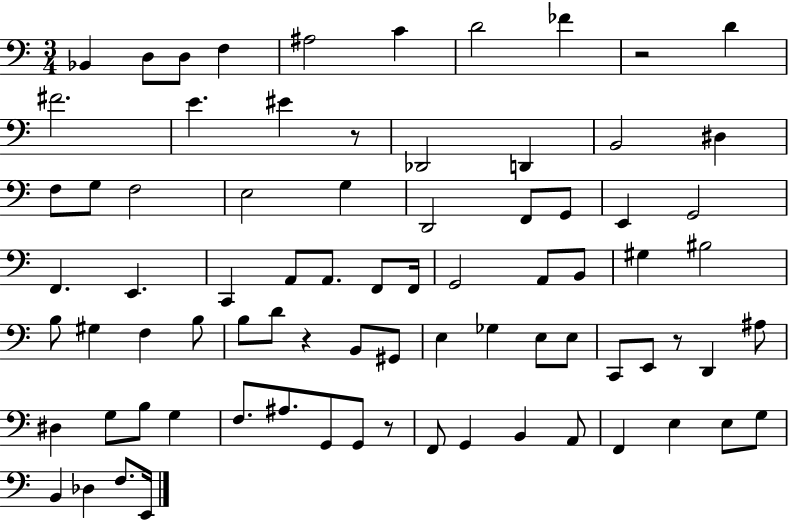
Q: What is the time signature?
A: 3/4